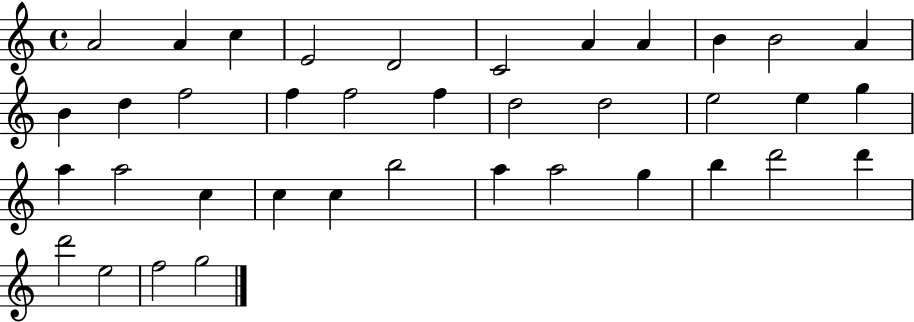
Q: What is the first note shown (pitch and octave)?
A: A4